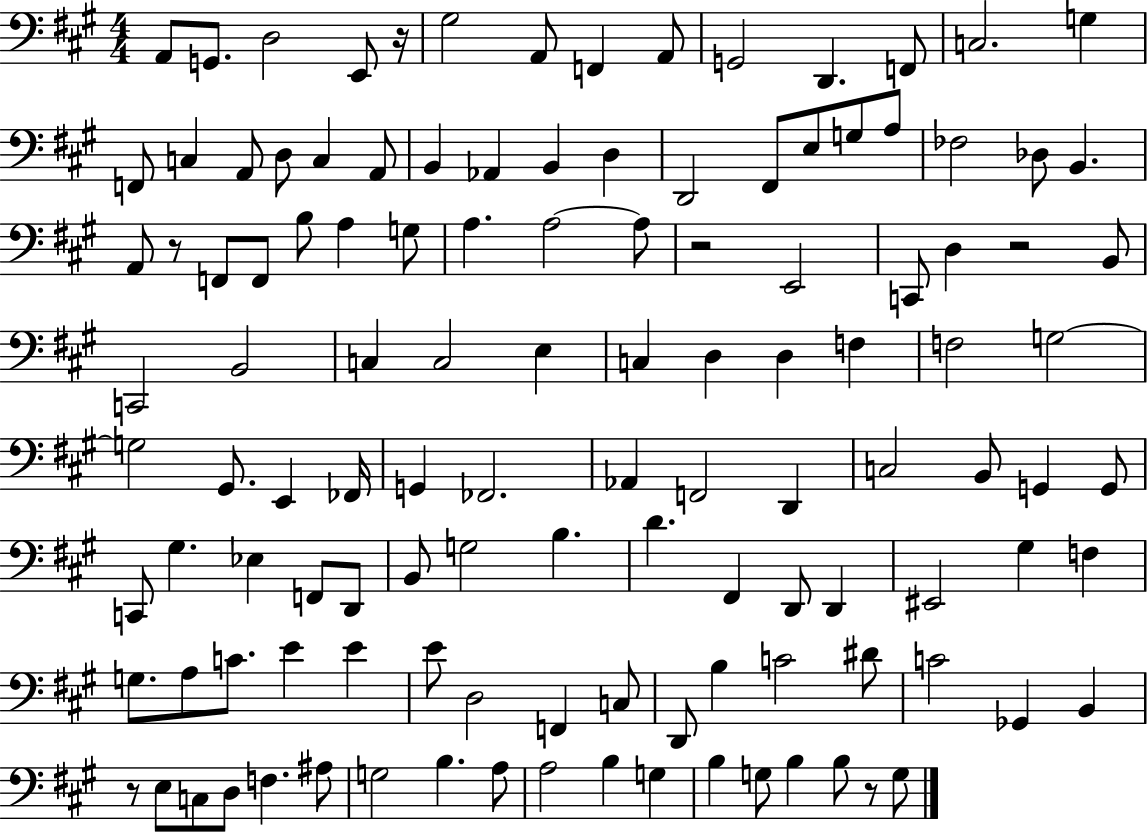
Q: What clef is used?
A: bass